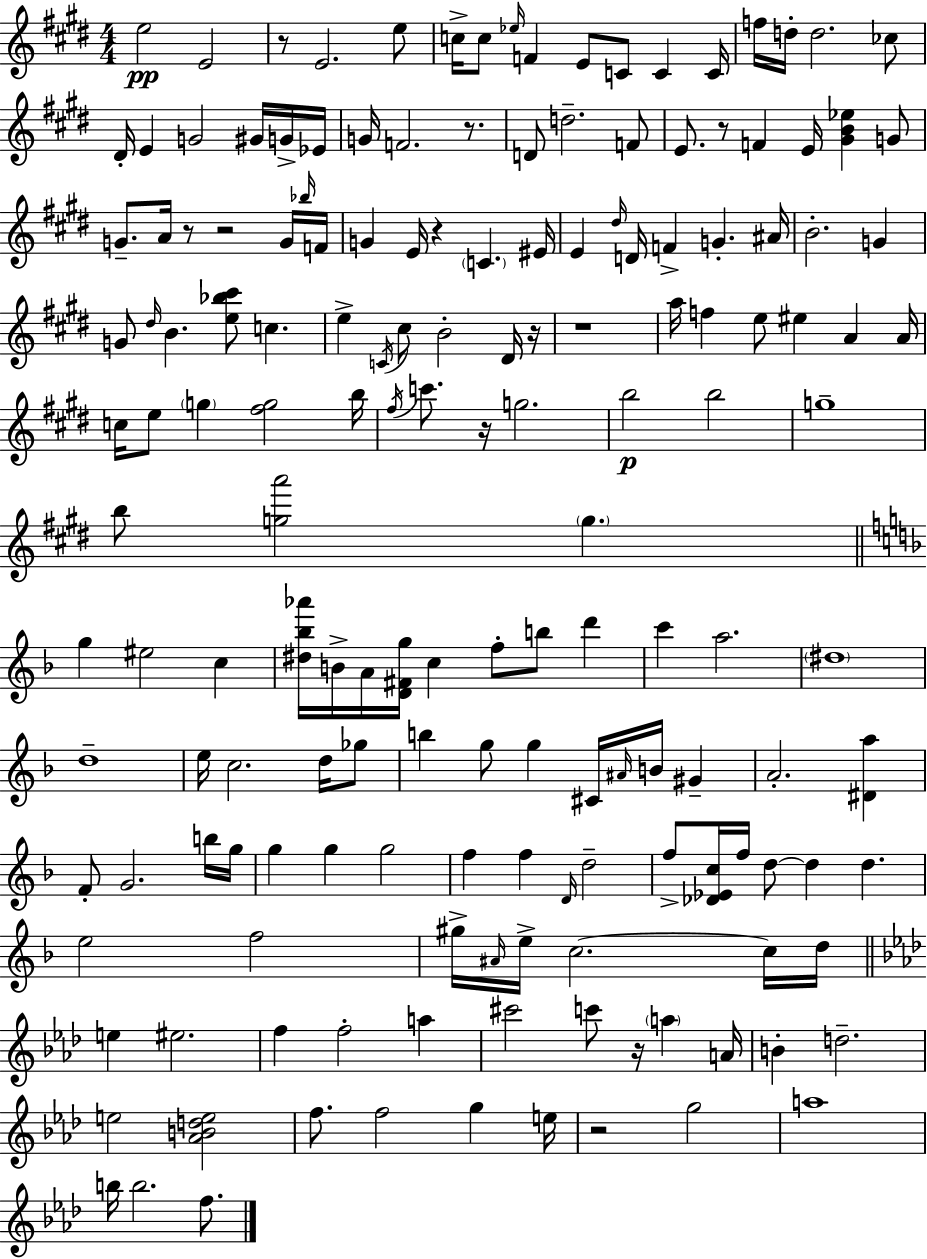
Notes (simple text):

E5/h E4/h R/e E4/h. E5/e C5/s C5/e {Eb5/s} F4/q E4/e C4/e C4/q C4/s F5/s D5/s D5/h. Cb5/e D#4/s E4/q G4/h G#4/s G4/s Eb4/s G4/s F4/h. R/e. D4/e D5/h. F4/e E4/e. R/e F4/q E4/s [G#4,B4,Eb5]/q G4/e G4/e. A4/s R/e R/h G4/s {Bb5/s} F4/s G4/q E4/s R/q C4/q. E#4/s E4/q {D#5/s} D4/s F4/q G4/q. A#4/s B4/h. G4/q G4/e {D#5/s} B4/q. [E5,Bb5,C#6]/e C5/q. E5/q {C4/s} C#5/e B4/h D#4/s R/s R/w A5/s F5/q E5/e E#5/q A4/q A4/s C5/s E5/e G5/q [F#5,G5]/h B5/s {F#5/s} C6/e. R/s G5/h. B5/h B5/h G5/w B5/e [G5,A6]/h G5/q. G5/q E#5/h C5/q [D#5,Bb5,Ab6]/s B4/s A4/s [D4,F#4,G5]/s C5/q F5/e B5/e D6/q C6/q A5/h. D#5/w D5/w E5/s C5/h. D5/s Gb5/e B5/q G5/e G5/q C#4/s {A#4/s} B4/s G#4/q A4/h. [D#4,A5]/q F4/e G4/h. B5/s G5/s G5/q G5/q G5/h F5/q F5/q {D4/s} D5/h F5/e [Db4,Eb4,C5]/s F5/s D5/e D5/q D5/q. E5/h F5/h G#5/s {A#4/s} E5/s C5/h. C5/s D5/s E5/q E#5/h. F5/q F5/h A5/q C#6/h C6/e R/s A5/q A4/s B4/q D5/h. E5/h [Ab4,B4,D5,E5]/h F5/e. F5/h G5/q E5/s R/h G5/h A5/w B5/s B5/h. F5/e.